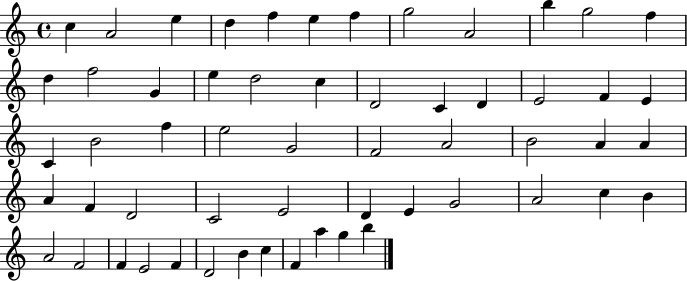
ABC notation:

X:1
T:
M:C
L:1/8
K:C
c2 A4 e2 | d2 f2 e2 f2 | g4 A4 | b2 g4 f2 |
d2 f4 G2 | e2 d4 c2 | D4 C2 D2 | E4 F2 E2 |
C2 B4 f2 | e4 G4 | F4 A4 | B4 A2 A2 |
A2 F2 D4 | C4 E4 | D2 E2 G4 | A4 c2 B2 |
A4 F4 | F2 E4 F2 | D4 B2 c2 | F2 a2 g2 b2 |]